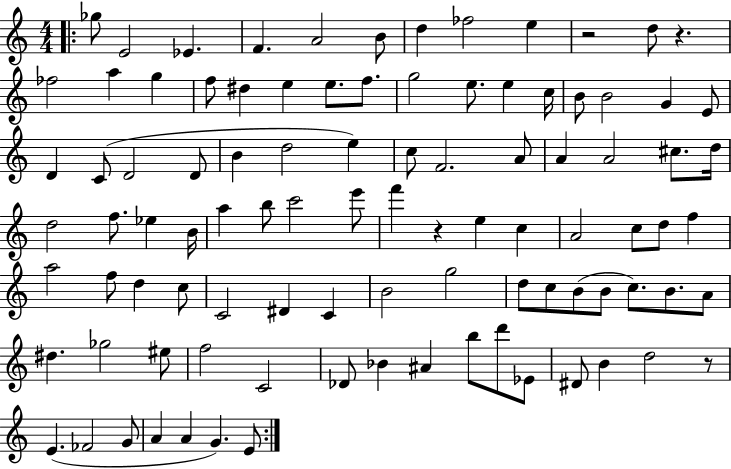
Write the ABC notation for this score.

X:1
T:
M:4/4
L:1/8
K:C
|: _g E4 _E3 | F3 A4 B | d2 _f4 e2 | z4 d z3 |
_f4 a2 g2 | f ^d2 e2 e3/2 f3/2 | g4 e3/2 e2 c/2 | B B4 G2 E |
D2 (C D4 D | B2 d4 e2) | c F6 A | A2 A4 ^c3/2 d/2 |
d4 f3/2 _e2 B/2 | a2 b c'4 e' | f'2 z2 e2 c2 | A4 c d f2 |
a4 f d2 c | C4 ^D2 C2 | B4 g4 | d c (B B c3/2) B3/2 A |
^d3 _g4 ^e | f4 C4 | _D _B2 ^A2 =b =d' _E | ^D B2 =d4 z |
(E3 _F4 G | A2 A2 G3) E :|